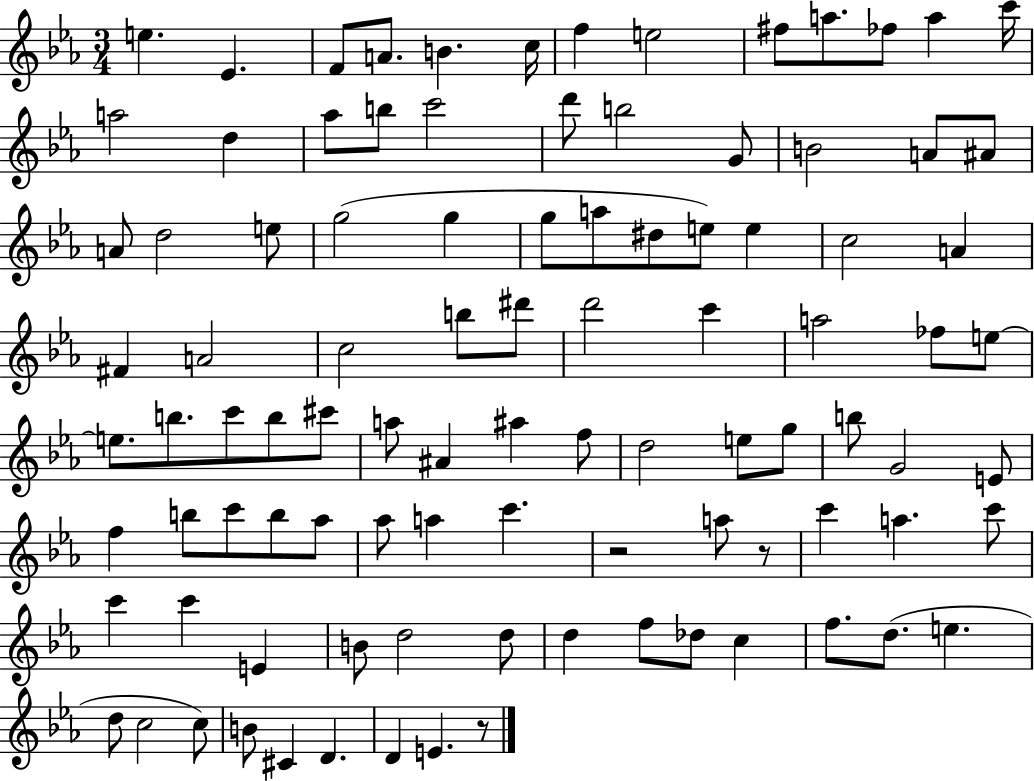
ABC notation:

X:1
T:
M:3/4
L:1/8
K:Eb
=e3 _E3 | F =A3/2 =B3 c/2 | f2 =e4 | ^f =a3/2 _f =a2 c'/2 |
=a4 d2 | a =b c'4 | d' =b4 G | =B4 =A ^A |
=A d4 =e | (g4 g2 | g =a ^d =e) =e2 | c4 =A2 |
^F2 =A4 | c4 =b ^d' | d'4 c'2 | =a4 _f =e- |
=e3/2 =b3/2 c' =b ^c' | =a ^A2 ^a2 f | d4 =e g | =b G4 =E |
f2 =b c' =b a | a =a2 c'3 | z4 =a z | c'2 =a3 c' |
c'2 c'2 =E2 | =B d4 d | d2 f _d c2 | f3/2 (d3/2 =e3 |
d c4 c) | =B ^C2 D3 | D2 =E3 z |]